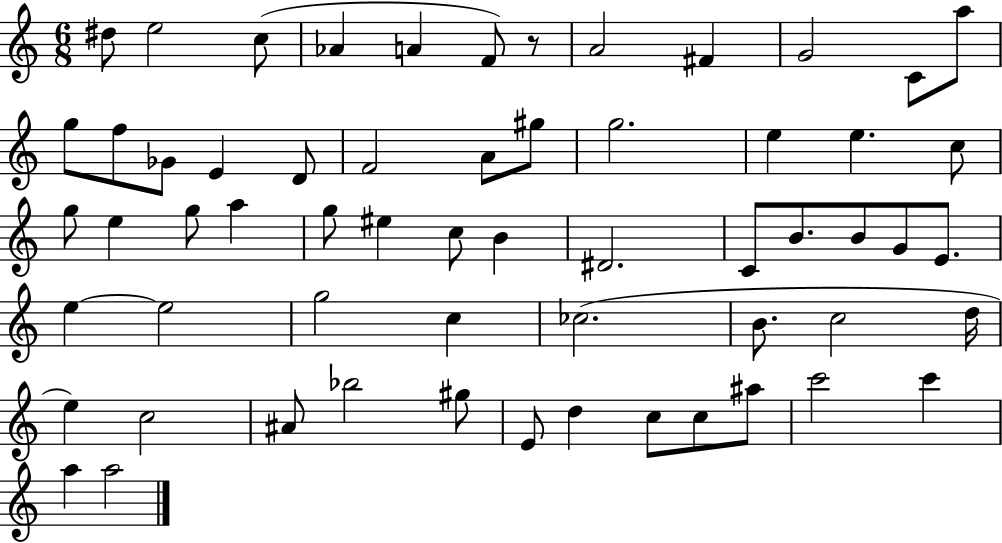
X:1
T:
M:6/8
L:1/8
K:C
^d e4 (c | _A2 =A2 F) z | A4 ^F2 | G4 C a |
g f _G E2 D | F4 A ^g | g6 | e2 e3 c |
g e2 g a2 | g ^e2 c B2 | ^D6 | C B3/2 B G E3/2 |
e2- e4 | g4 c2 | (_c6 | B3/2 c4 d/2 |
e2) c4 | ^A _b4 ^g | E d2 c c ^a | c'4 c'2 |
a2 a4 |]